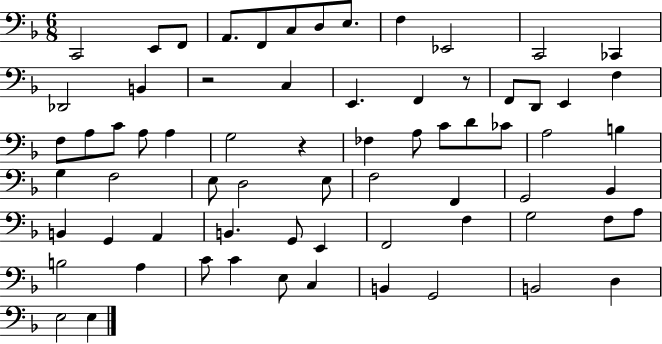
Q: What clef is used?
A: bass